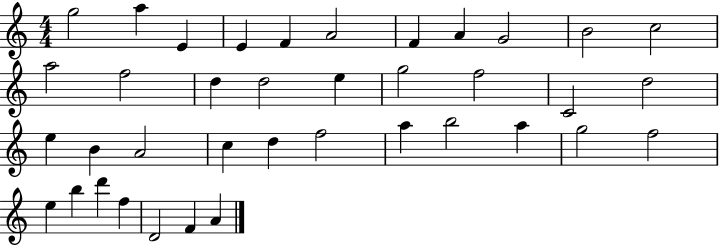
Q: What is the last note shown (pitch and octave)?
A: A4